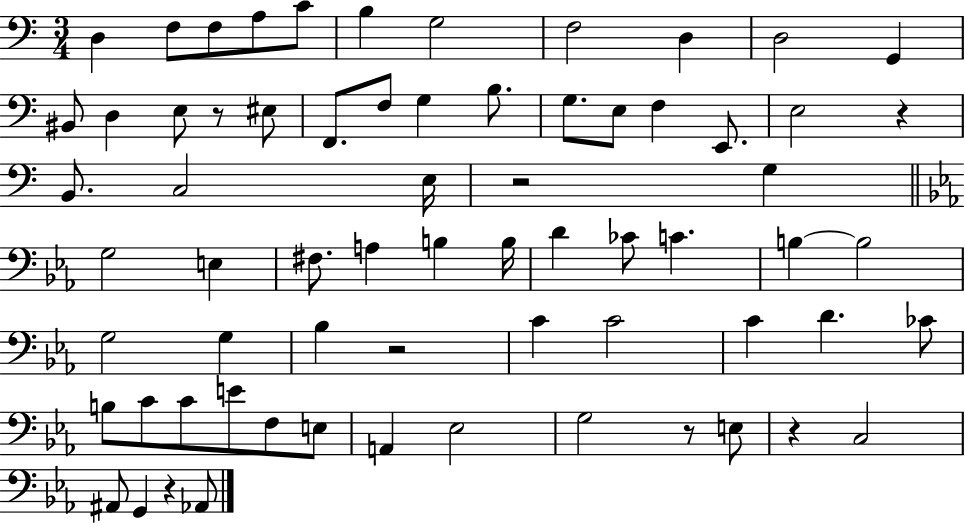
X:1
T:
M:3/4
L:1/8
K:C clef=bass
D,2 F, F, A, C | B,2 G,4 | F,4 D,2 | D,4 G,,2 |
^B,, D,2 E, z ^E, | F,,3/2 F, G,2 B,3/2 | G,3/2 E, F,2 E,,3/2 | E,4 z2 |
B,,3/2 C,4 E,/2 | z4 G,2 ||
K:Eb clef=bass
G,4 =E,2 | ^F,3/2 =A,2 =B,2 =B,/2 | D2 _C =C3 | =B,2- =B,4 |
G,4 G,2 | B,2 z4 | C2 C4 | C2 D3 _C |
=B, C C =E F, =E, | =A,,2 E,4 | G,4 z =E, | z2 C,4 |
^A,, G,,2 z2 _A,, |]